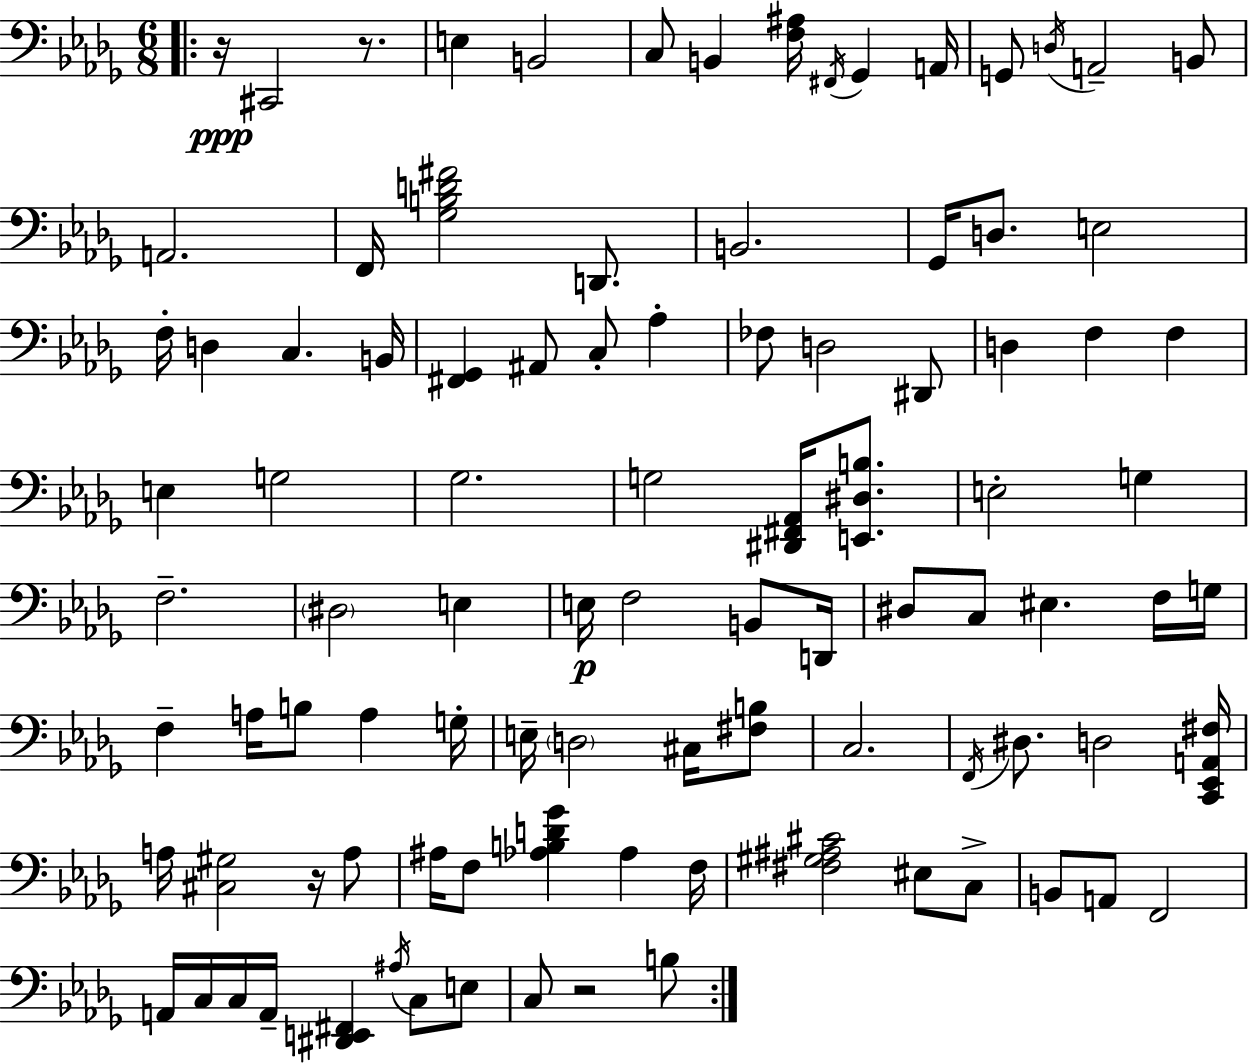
{
  \clef bass
  \numericTimeSignature
  \time 6/8
  \key bes \minor
  \repeat volta 2 { \bar ".|:" r16\ppp cis,2 r8. | e4 b,2 | c8 b,4 <f ais>16 \acciaccatura { fis,16 } ges,4 a,16 | g,8 \acciaccatura { d16 } a,2-- b,8 | \break a,2. | f,16 <ges b d' fis'>2 d,8. | b,2. | ges,16 d8. e2 | \break f16-. d4 c4. b,16 | <fis, ges,>4 ais,8 c8-. aes4-. | fes8 d2 dis,8 | d4 f4 f4 | \break e4 g2 | ges2. | g2 <dis, fis, aes,>16 <e, dis b>8. | e2-. g4 | \break f2.-- | \parenthesize dis2 e4 | e16\p f2 b,8 d,16 | dis8 c8 eis4. f16 g16 | \break f4-- a16 b8 a4 g16-. | e16-- \parenthesize d2 cis16 <fis b>8 | c2. | \acciaccatura { f,16 } dis8. d2 <c, ees, a, fis>16 | \break a16 <cis gis>2 r16 a8 | ais16 f8 <aes b d' ges'>4 aes4 f16 | <fis gis ais cis'>2 eis8 c8-> | b,8 a,8 f,2 | \break a,16 c16 c16 a,16-- <dis, e, fis,>4 \acciaccatura { ais16 } c8 e8 | c8 r2 b8 | }
}